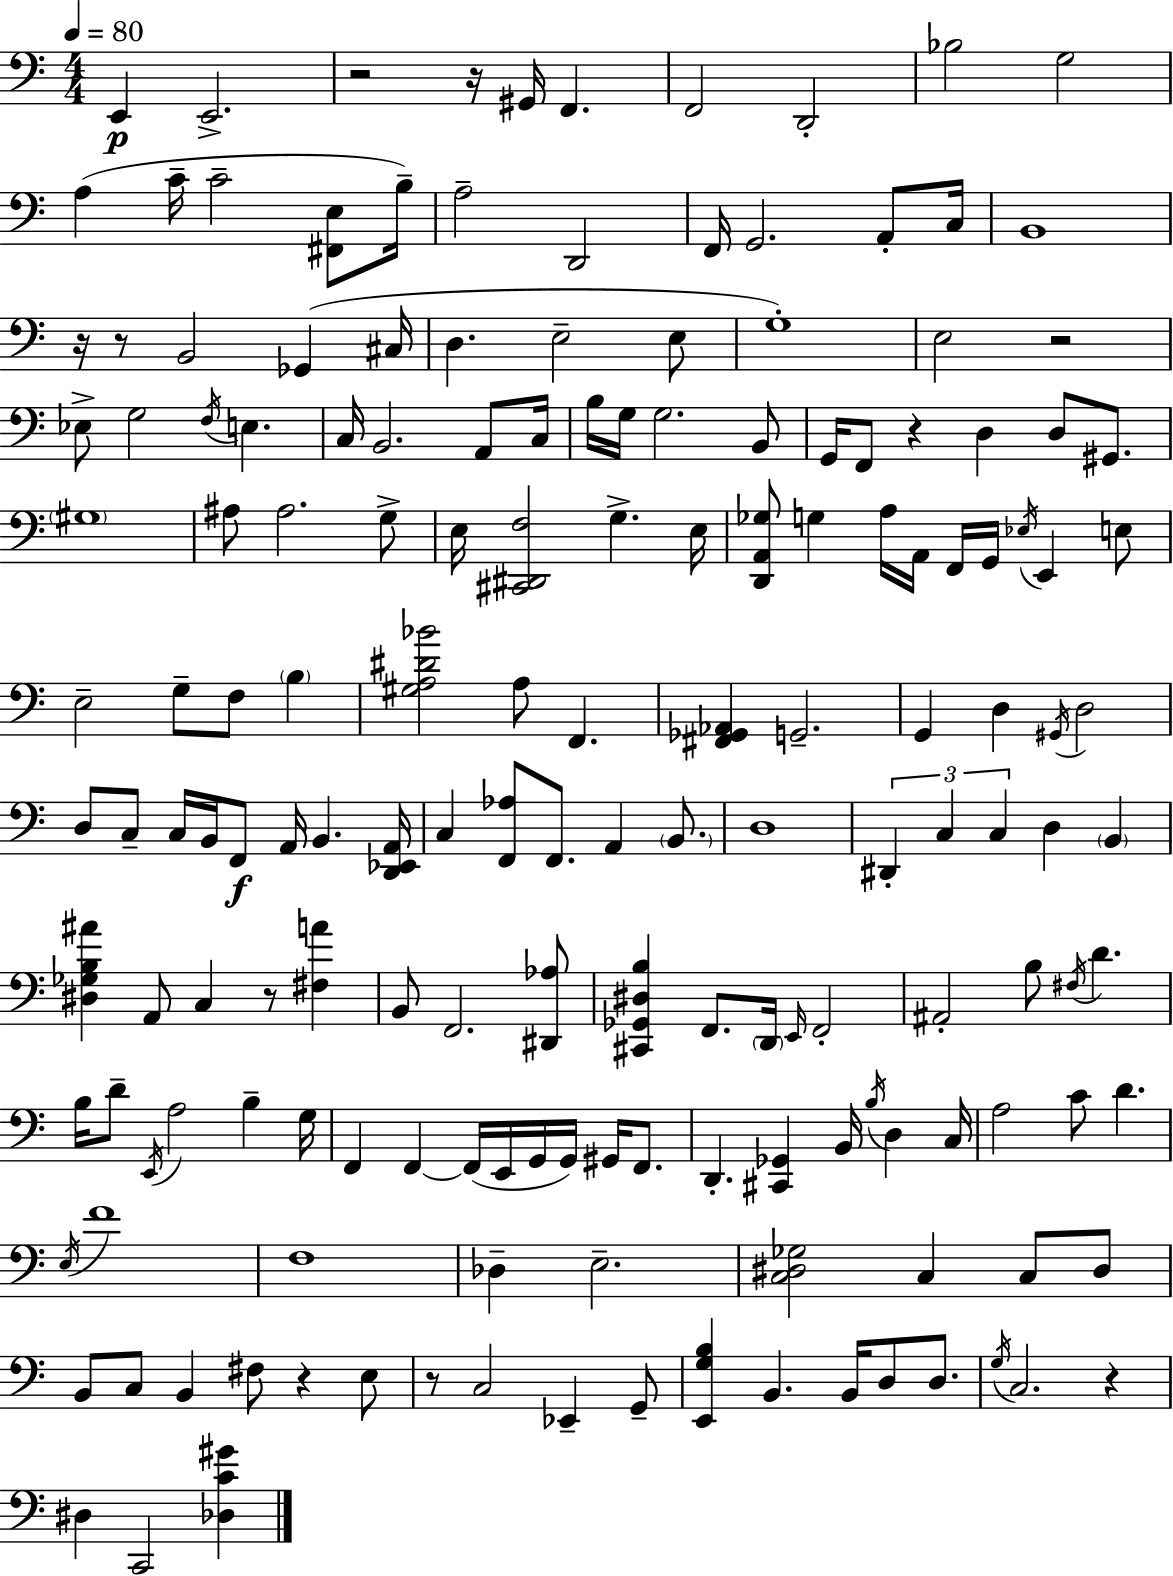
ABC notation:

X:1
T:
M:4/4
L:1/8
Q:1/4=80
K:C clef=bass
!p!E,,2 !accent!E,,6 | z4 z/2 ^G,,/2 F,,3 | F,,4 .D,,4 | _B,4 G,4 |
(A,2 !tenuto!C/2 !tenuto!C4 [^F,,E,] !tenuto!B,/2) | !tenuto!A,4 D,,4 | F,,/2 G,,6 .A,, C,/2 | B,,8 |
z/2 z B,,4 (_G,,2 ^C,/2 | D,3 !tenuto!E,4 E, | .G,8) | E,4 z4 |
!accent!_E, G,4 {/F,/2} =E,3 | C,/2 B,,6 A,, C,/2 | B,/2 G,/2 G,6 B,, | G,,/2 F,, z2 D,2 D, ^G,,3/2 |
^G,8 | ^A, ^A,6 !accent!G, | E,/2 [^C,,^D,,F,]4 !accent!G,3 E,/2 | [D,,A,,_G,] =G,2 A,/2 A,,/2 F,,/2 =G,,/2 {/_E,/2} =E,,2 =E, |
!tenuto!E,4 !tenuto!G, F, B,2 | [^G,A,^D_B]4 A, F,,3 | [^F,,_G,,_A,,]2 !tenuto!=G,,6 | G,,2 D,2 {/^G,,/2} D,4 |
D, !tenuto!C, C,/2 B,,/2 !f!F,, A,,/2 B,,3 [D,,_E,,A,,]/2 | C,2 [F,,_A,] F,,3/2 =A,,2 B,,3/2 | D,8 | (3.^D,,2 C,2 C,2 =D,2 B,,2 |
[^D,_G,B,^A]2 =A,, C,2 z [^F,=A]2 | B,, F,,6 [^D,,_A,] | [^C,,_G,,^D,B,]2 F,,3/2 =D,,/2 {E,,/2} .F,,4 | .^A,,4 B, {/^F,/2} D3 |
B,/2 !tenuto!D {/E,,/2} A,4 !tenuto!B,2 G,/2 | F,,2 F,,2- (F,,/2 E,,/2 G,,/2 G,,/2) ^G,,/2 F,,3/2 | .D,,3 [^C,,_G,,]2 B,,/2 {/B,/2} D,2 =C,/2 | A,4 C D3 |
{/E,/2} F8 | F,8 | !tenuto!_D,2 !tenuto!E,6 | [C,^D,_G,]4 C,2 C, ^D, |
B,, C, B,,2 ^F, z2 E, | z C,4 !tenuto!_E,,2 !tenuto!G,, | [E,,G,B,]2 B,,3 B,,/2 D, D,3/2 | {/G,/2} C,6 z2 |
^D,2 C,,4 [_D,C^G]2 |]